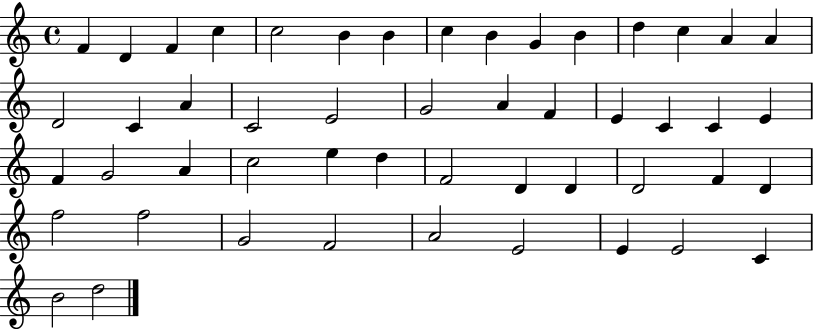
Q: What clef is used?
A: treble